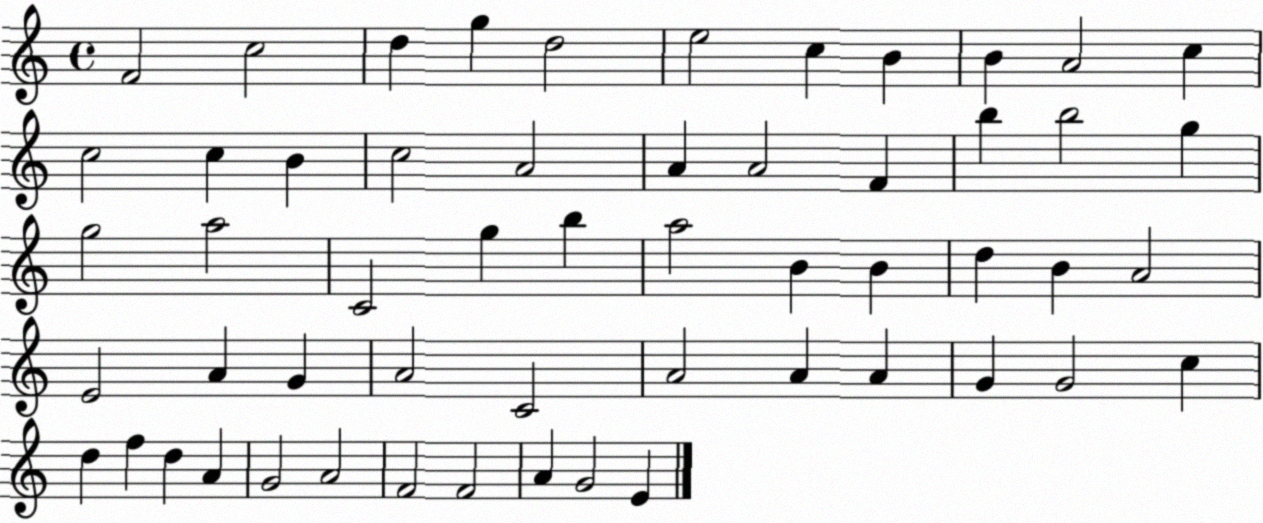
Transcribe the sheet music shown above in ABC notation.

X:1
T:
M:C
L:1/8
K:C
F4 c4 | d2 g2 d4 | e4 c2 B2 | B2 A4 c2 |
c4 c2 B2 | c4 A4 | A2 A4 F2 | b2 b4 g2 |
g4 a4 | C4 g2 b2 | a4 B2 B2 | d2 B2 A4 |
E4 A2 G2 | A4 C4 | A4 A2 A2 | G2 G4 c2 |
d2 f2 d2 A2 | G4 A4 | F4 F4 | A2 G4 E2 |]